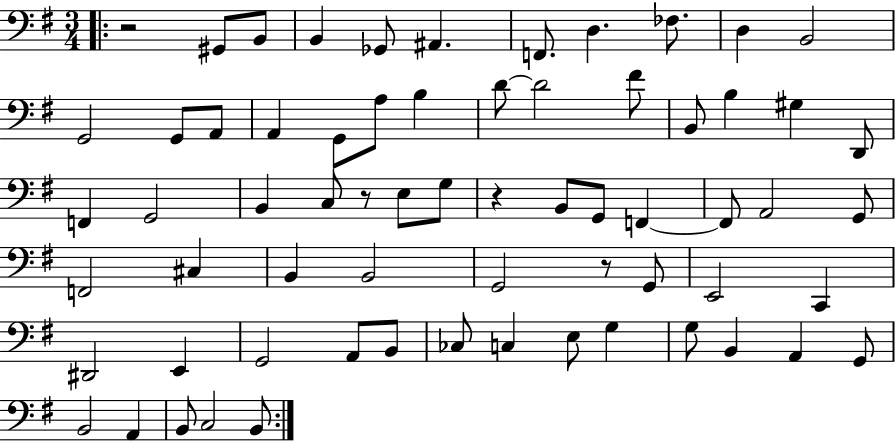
{
  \clef bass
  \numericTimeSignature
  \time 3/4
  \key g \major
  \repeat volta 2 { \bar ".|:" r2 gis,8 b,8 | b,4 ges,8 ais,4. | f,8. d4. fes8. | d4 b,2 | \break g,2 g,8 a,8 | a,4 g,8 a8 b4 | d'8~ d'2 fis'8 | b,8 b4 gis4 d,8 | \break f,4 g,2 | b,4 c8 r8 e8 g8 | r4 b,8 g,8 f,4~ | f,8 a,2 g,8 | \break f,2 cis4 | b,4 b,2 | g,2 r8 g,8 | e,2 c,4 | \break dis,2 e,4 | g,2 a,8 b,8 | ces8 c4 e8 g4 | g8 b,4 a,4 g,8 | \break b,2 a,4 | b,8 c2 b,8 | }
}